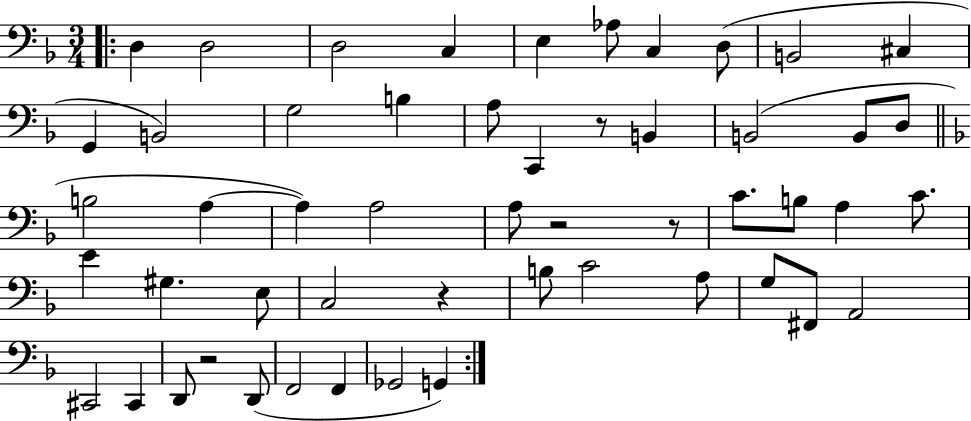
D3/q D3/h D3/h C3/q E3/q Ab3/e C3/q D3/e B2/h C#3/q G2/q B2/h G3/h B3/q A3/e C2/q R/e B2/q B2/h B2/e D3/e B3/h A3/q A3/q A3/h A3/e R/h R/e C4/e. B3/e A3/q C4/e. E4/q G#3/q. E3/e C3/h R/q B3/e C4/h A3/e G3/e F#2/e A2/h C#2/h C#2/q D2/e R/h D2/e F2/h F2/q Gb2/h G2/q